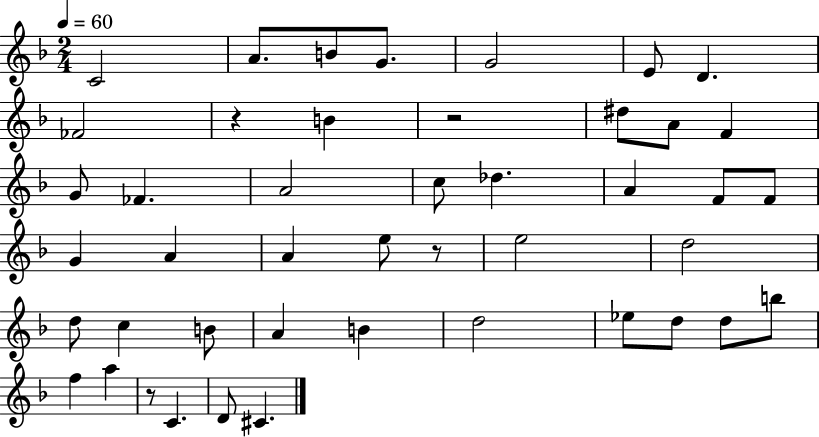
{
  \clef treble
  \numericTimeSignature
  \time 2/4
  \key f \major
  \tempo 4 = 60
  c'2 | a'8. b'8 g'8. | g'2 | e'8 d'4. | \break fes'2 | r4 b'4 | r2 | dis''8 a'8 f'4 | \break g'8 fes'4. | a'2 | c''8 des''4. | a'4 f'8 f'8 | \break g'4 a'4 | a'4 e''8 r8 | e''2 | d''2 | \break d''8 c''4 b'8 | a'4 b'4 | d''2 | ees''8 d''8 d''8 b''8 | \break f''4 a''4 | r8 c'4. | d'8 cis'4. | \bar "|."
}